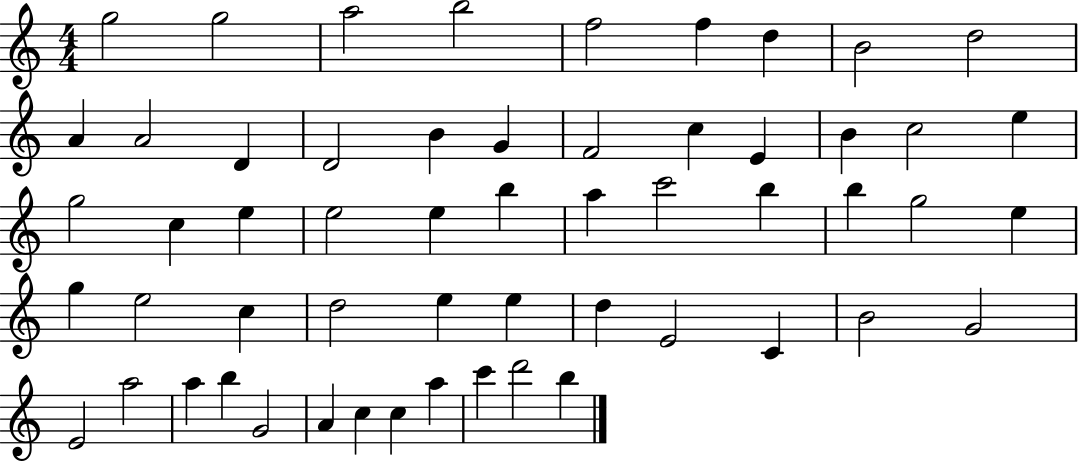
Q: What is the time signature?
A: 4/4